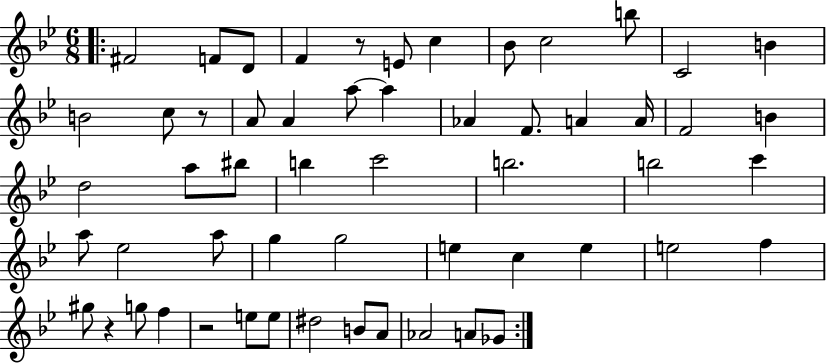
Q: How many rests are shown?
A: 4